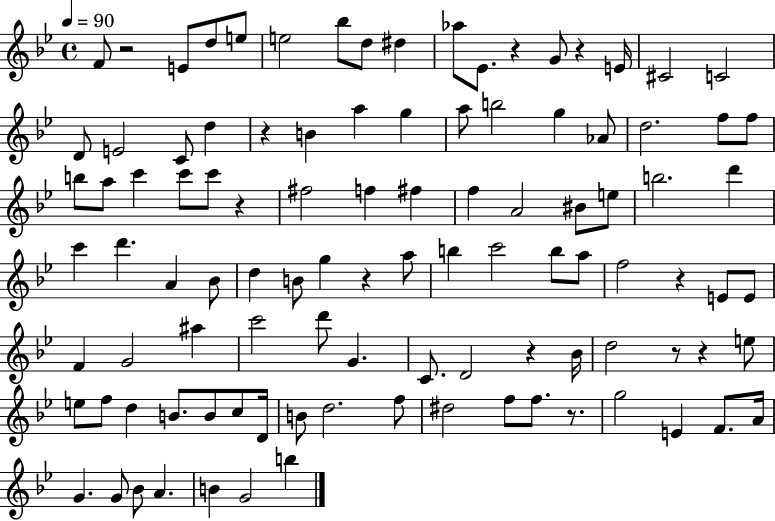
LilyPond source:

{
  \clef treble
  \time 4/4
  \defaultTimeSignature
  \key bes \major
  \tempo 4 = 90
  f'8 r2 e'8 d''8 e''8 | e''2 bes''8 d''8 dis''4 | aes''8 ees'8. r4 g'8 r4 e'16 | cis'2 c'2 | \break d'8 e'2 c'8 d''4 | r4 b'4 a''4 g''4 | a''8 b''2 g''4 aes'8 | d''2. f''8 f''8 | \break b''8 a''8 c'''4 c'''8 c'''8 r4 | fis''2 f''4 fis''4 | f''4 a'2 bis'8 e''8 | b''2. d'''4 | \break c'''4 d'''4. a'4 bes'8 | d''4 b'8 g''4 r4 a''8 | b''4 c'''2 b''8 a''8 | f''2 r4 e'8 e'8 | \break f'4 g'2 ais''4 | c'''2 d'''8 g'4. | c'8. d'2 r4 bes'16 | d''2 r8 r4 e''8 | \break e''8 f''8 d''4 b'8. b'8 c''8 d'16 | b'8 d''2. f''8 | dis''2 f''8 f''8. r8. | g''2 e'4 f'8. a'16 | \break g'4. g'8 bes'8 a'4. | b'4 g'2 b''4 | \bar "|."
}